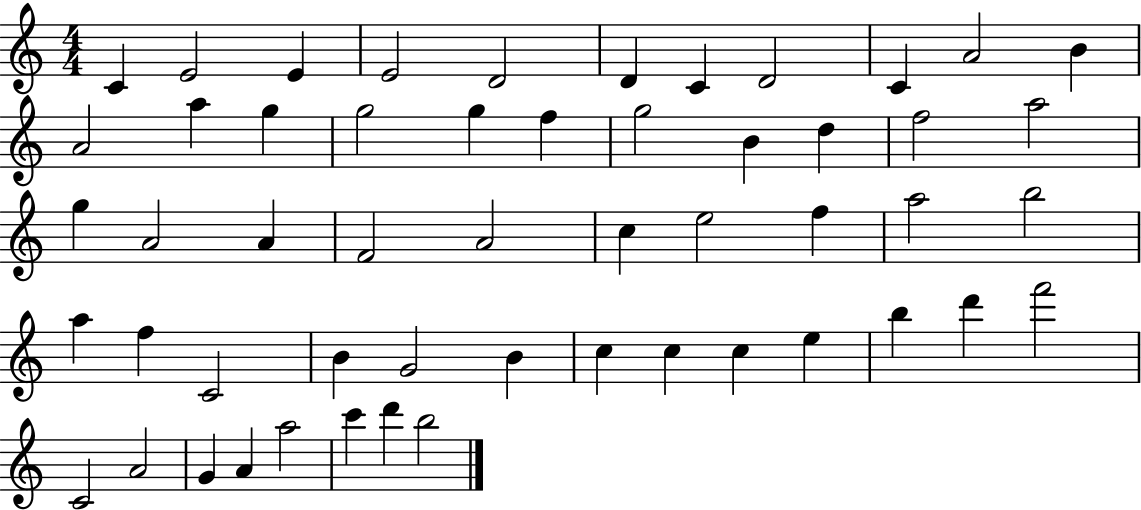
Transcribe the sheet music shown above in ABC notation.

X:1
T:
M:4/4
L:1/8
K:C
C2 E4 E2 | E4 D4 | D2 C2 D4 | C2 A4 B2 |
A4 a2 g2 | g4 g2 f2 | g4 B2 d2 | f4 a4 |
g2 A4 A2 | F4 A4 | c2 e4 f2 | a4 b4 |
a2 f2 C4 | B2 G4 B2 | c2 c2 c2 e2 | b2 d'2 f'4 |
C4 A4 | G2 A2 a4 | c'2 d'2 b4 |]